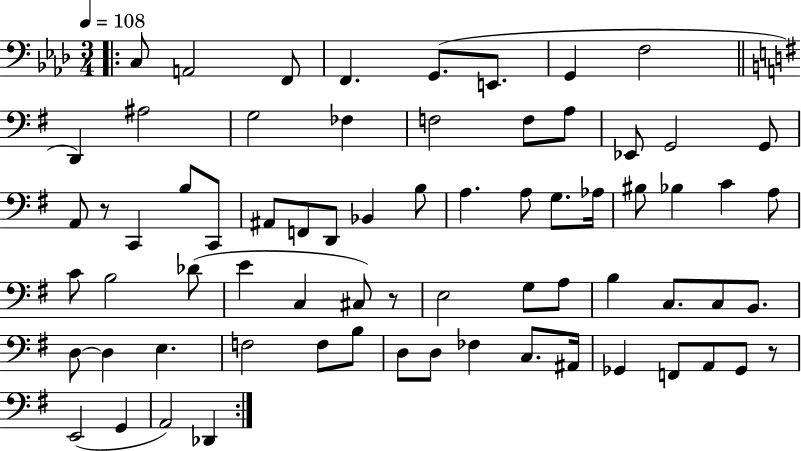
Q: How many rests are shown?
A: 3